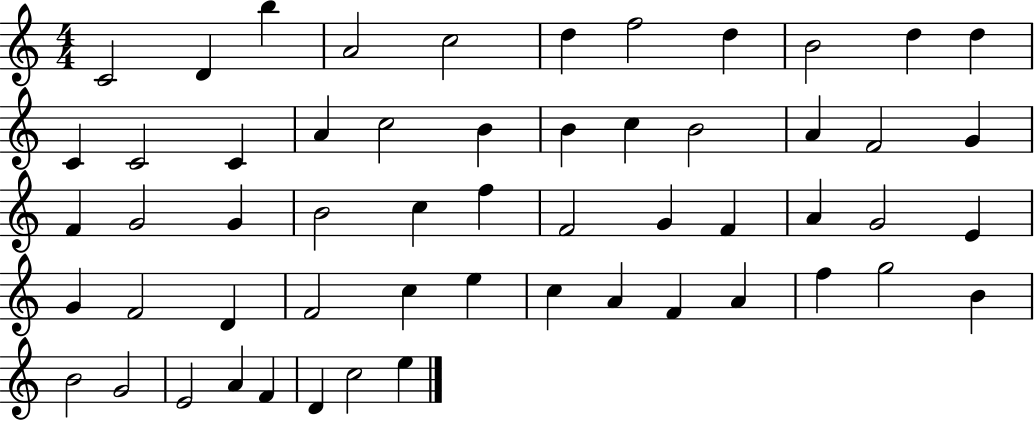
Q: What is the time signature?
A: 4/4